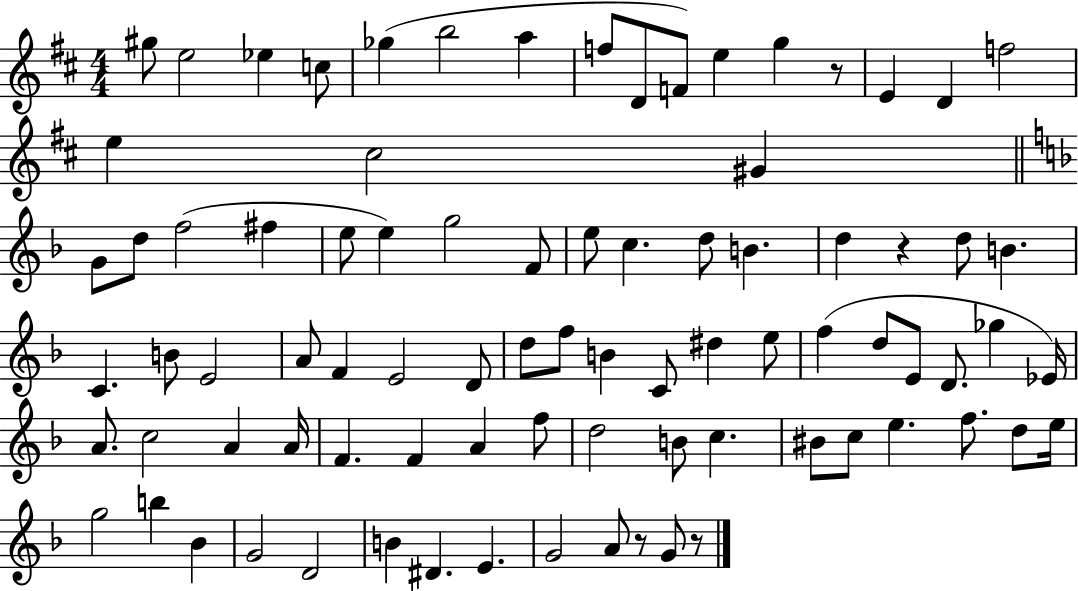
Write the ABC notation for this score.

X:1
T:
M:4/4
L:1/8
K:D
^g e4 _e2 =c | (_g2 b4 a2 | =f D =F) e2 g2 z | E2 D2 =f4 |
e2 c4 ^G2 ||
K:F
G d (f4 ^f2 | e e2) g4 F | e c3 d =B3 | d2 z2 d =B3 |
C3 =B E4 | A F2 E4 D | d f =B2 C ^d2 e | (f2 d E D3/2 _g2 _E/2) |
A3/2 c4 A2 A/2 | F3 F2 A2 f | d4 =B c3 | ^B c e3 f3/2 d e/2 |
g4 =b2 _B2 | G4 D4 | =B2 ^D3 E3 | G4 A z G z |]